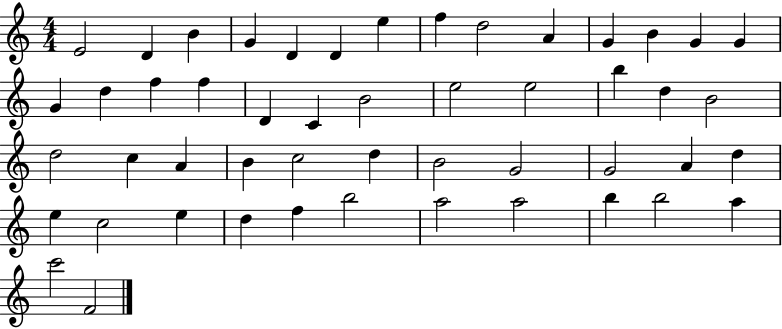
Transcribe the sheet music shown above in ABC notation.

X:1
T:
M:4/4
L:1/8
K:C
E4 D2 B2 | G2 D2 D2 e2 | f2 d4 A2 | G2 B2 G2 G2 |
G2 d2 f2 f2 | D2 C2 B4 | e4 e4 | b2 d2 B4 |
d4 c2 A2 | B2 c4 d2 | B4 G4 | G4 A2 d2 |
e2 c4 e2 | d2 f2 b4 | a4 a4 | b2 b4 a2 |
c'4 F4 |]